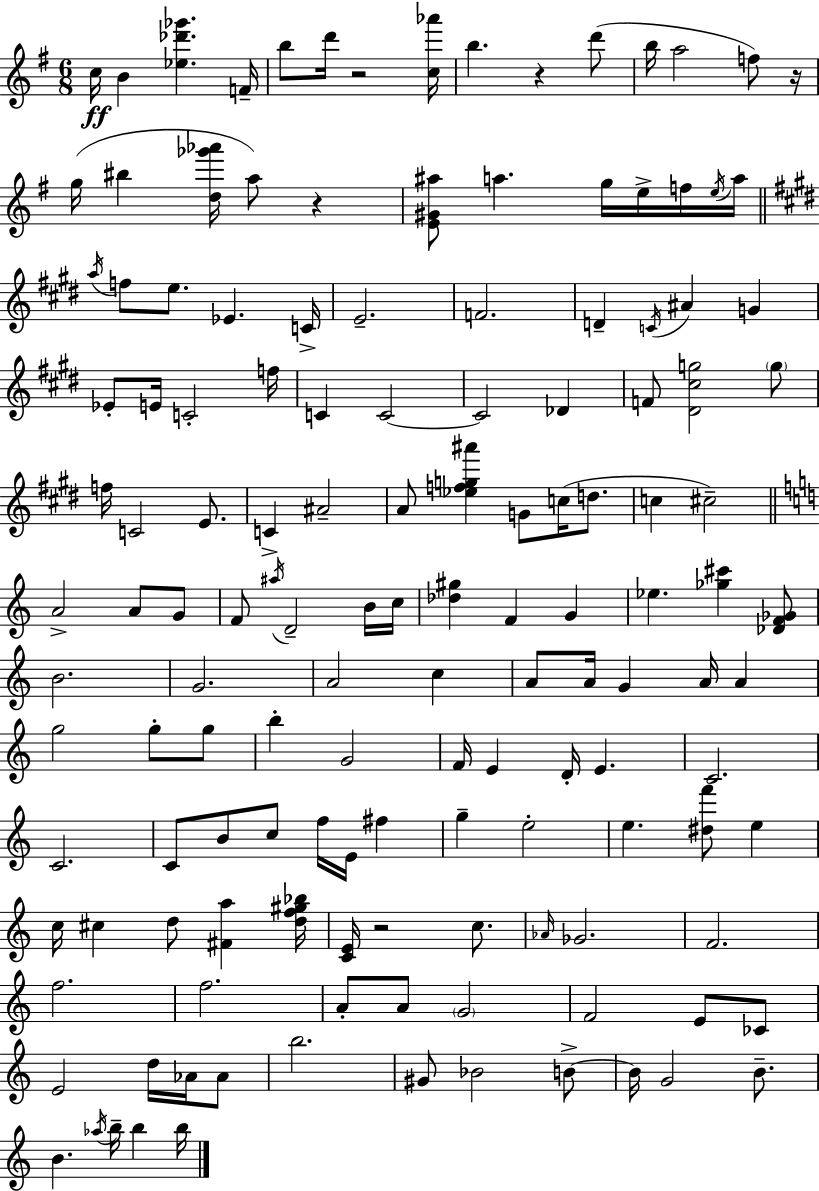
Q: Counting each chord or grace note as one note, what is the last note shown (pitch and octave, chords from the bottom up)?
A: B5